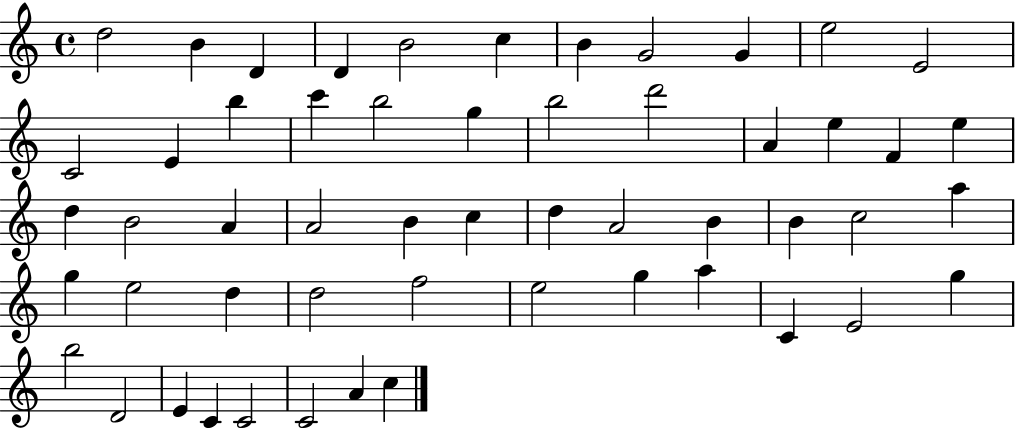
{
  \clef treble
  \time 4/4
  \defaultTimeSignature
  \key c \major
  d''2 b'4 d'4 | d'4 b'2 c''4 | b'4 g'2 g'4 | e''2 e'2 | \break c'2 e'4 b''4 | c'''4 b''2 g''4 | b''2 d'''2 | a'4 e''4 f'4 e''4 | \break d''4 b'2 a'4 | a'2 b'4 c''4 | d''4 a'2 b'4 | b'4 c''2 a''4 | \break g''4 e''2 d''4 | d''2 f''2 | e''2 g''4 a''4 | c'4 e'2 g''4 | \break b''2 d'2 | e'4 c'4 c'2 | c'2 a'4 c''4 | \bar "|."
}